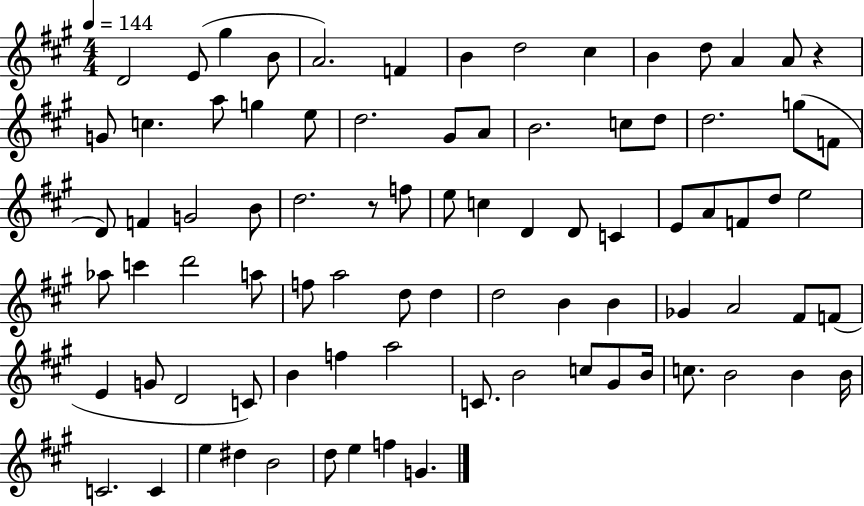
{
  \clef treble
  \numericTimeSignature
  \time 4/4
  \key a \major
  \tempo 4 = 144
  d'2 e'8( gis''4 b'8 | a'2.) f'4 | b'4 d''2 cis''4 | b'4 d''8 a'4 a'8 r4 | \break g'8 c''4. a''8 g''4 e''8 | d''2. gis'8 a'8 | b'2. c''8 d''8 | d''2. g''8( f'8 | \break d'8) f'4 g'2 b'8 | d''2. r8 f''8 | e''8 c''4 d'4 d'8 c'4 | e'8 a'8 f'8 d''8 e''2 | \break aes''8 c'''4 d'''2 a''8 | f''8 a''2 d''8 d''4 | d''2 b'4 b'4 | ges'4 a'2 fis'8 f'8( | \break e'4 g'8 d'2 c'8) | b'4 f''4 a''2 | c'8. b'2 c''8 gis'8 b'16 | c''8. b'2 b'4 b'16 | \break c'2. c'4 | e''4 dis''4 b'2 | d''8 e''4 f''4 g'4. | \bar "|."
}